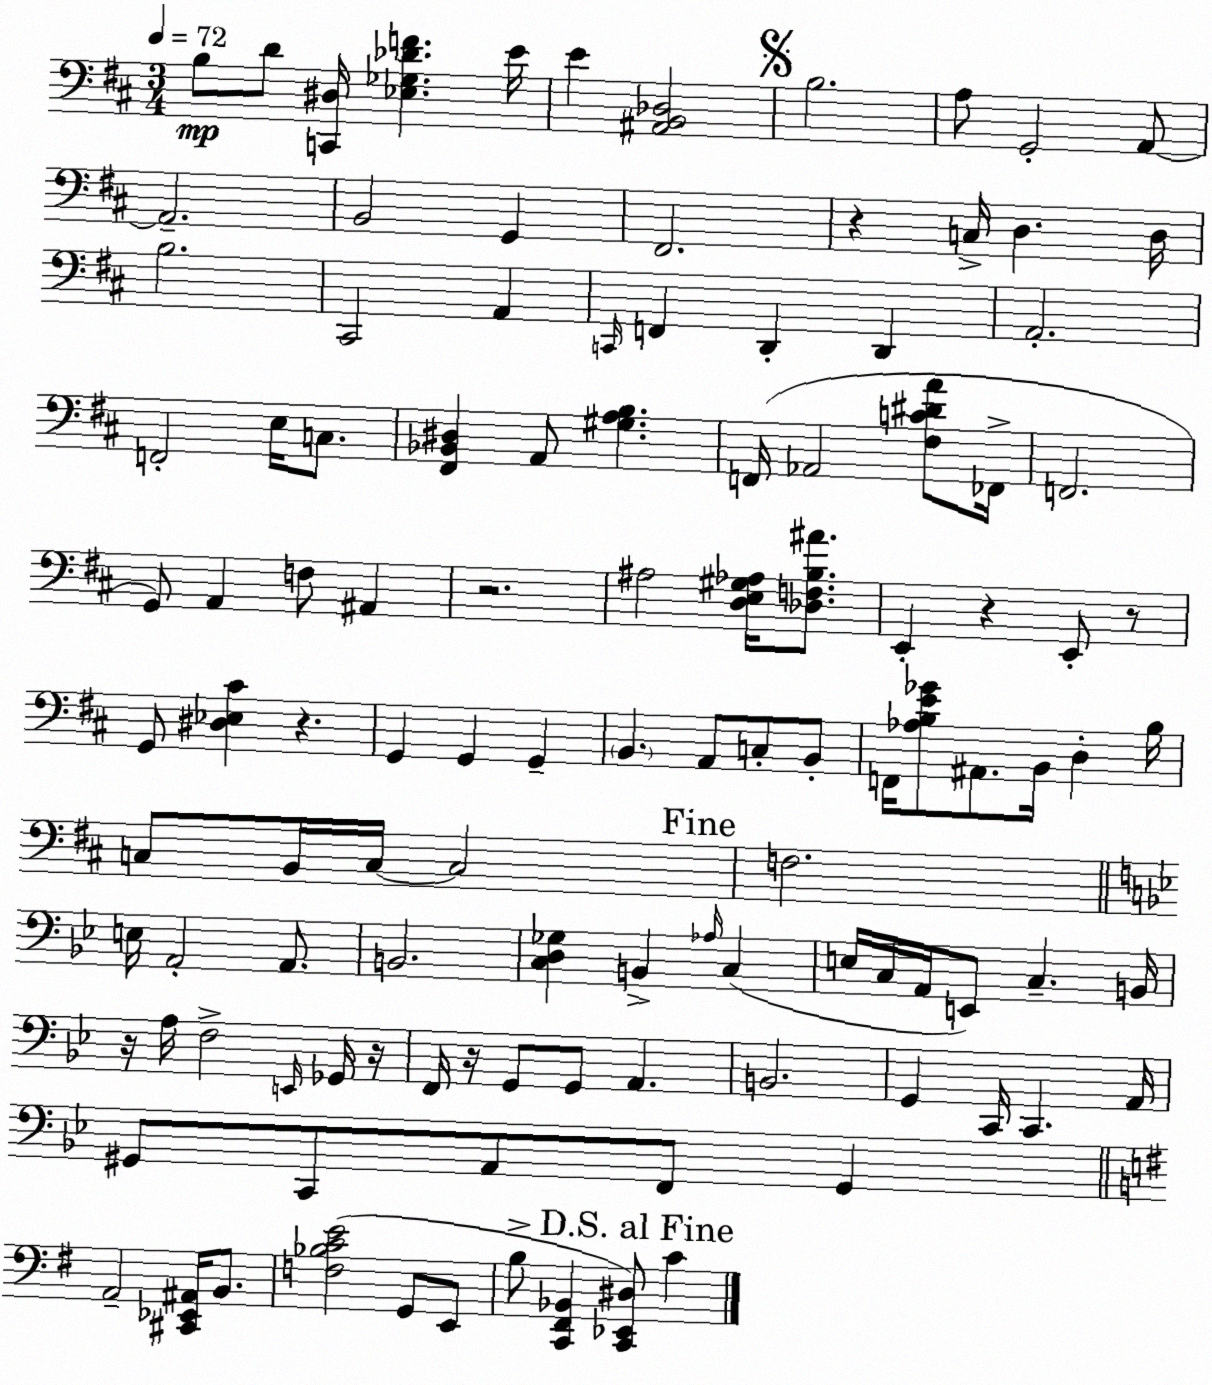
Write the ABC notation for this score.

X:1
T:
M:3/4
L:1/8
Q:1/4=72
K:D clef=bass
!mp!B, D [=C,,^D,]/2 [_E,_G,_D=F]3 =E/2 | E2 [^A,,B,,_D,]4 !segno!| B,6 | A, .G,,4 A,,- |
!tenuto!A,,6 | B,,4 G,,2 | F,,6 | z2 !accent!=C,/2 D,3 D,/2 |
B,6 | C,,4 A,,2 | {=C,,/2} =F,,2 .D,,2 D,,2 | .A,,6 |
.=F,,4 E,/2 =C,3/2 | [F,,_B,,^D,]2 A,, [^G,A,=B,]3 | (=F,,/2 _A,,4 [^F,=C^D=A] !accent!_F,,/2 | =F,,6 |
G,,) A,,2 =F, ^A,,2 | z6 | ^A,4 [D,E,^G,_A,]/2 [_D,=F,B,^A]3/2 | .E,,2 z2 .E,, z |
G,, [^D,_E,C]2 z3 | G,,2 G,,2 !tenuto!G,,2 | B,,3 A,, .=C, .B,, | =F,,/2 [_A,B,E_G] ^A,,3/2 B,,/2 .D,2 B,/2 |
=C, B,,/2 =C,/2- =C,4 "^Fine"| =F,6 ||
K:Gm clef=bass
=E,/2 .A,,4 A,,3/2 | =B,,6 | [C,D,_G,]2 !accent!=B,,2 {_A,/2} (C,2 | =E,/2 C,/2 A,,/2 =E,,) !tenuto!C,3 =B,,/2 |
z/2 A,/2 !accent!F,4 {=E,,/2} _G,,/2 z/2 | F,,/2 z/2 G,, G,, A,,3 | =B,,6 | G,,2 C,,/2 C,,3 A,,/2 |
^G,, C,, A,, F,, ^G,,2 ||
K:Em clef=bass
!tenuto!A,,4 [^C,,_E,,^A,,]/2 B,,3/2 | ([=F,_B,CE]4 G,, E,, | !accent!B, [C,,F,,_B,,]2 [C,,_E,,^D,]) C2 "^D.S. al Fine"|]